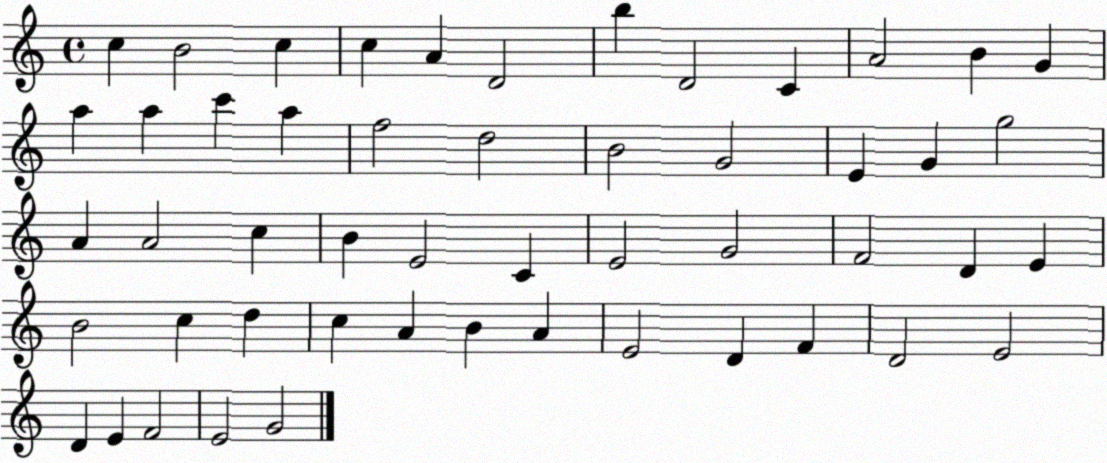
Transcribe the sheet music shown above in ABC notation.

X:1
T:
M:C
L:1/8
K:C
c2 B4 c2 | c2 A2 D4 | b2 D4 C2 | A4 B2 G2 |
a2 a2 c'2 a2 | f4 d4 | B4 G4 | E2 G2 g4 |
A2 A4 c2 | B2 E4 C2 | E4 G4 | F4 D2 E2 |
B4 c2 d2 | c2 A2 B2 A2 | E4 D2 F2 | D4 E4 |
D2 E2 F4 | E4 G4 |]